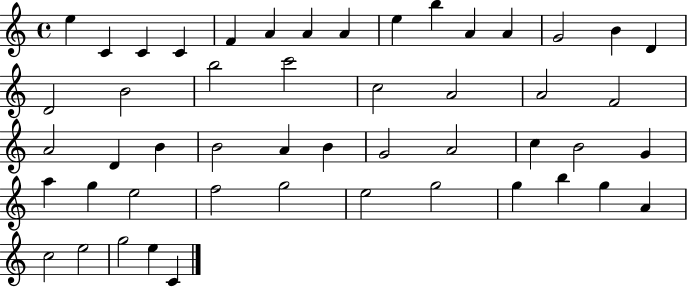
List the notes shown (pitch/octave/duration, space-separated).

E5/q C4/q C4/q C4/q F4/q A4/q A4/q A4/q E5/q B5/q A4/q A4/q G4/h B4/q D4/q D4/h B4/h B5/h C6/h C5/h A4/h A4/h F4/h A4/h D4/q B4/q B4/h A4/q B4/q G4/h A4/h C5/q B4/h G4/q A5/q G5/q E5/h F5/h G5/h E5/h G5/h G5/q B5/q G5/q A4/q C5/h E5/h G5/h E5/q C4/q